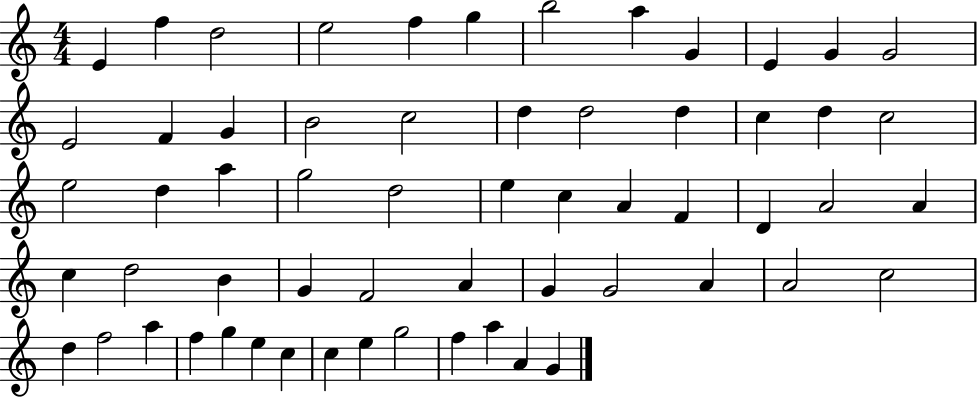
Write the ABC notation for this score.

X:1
T:
M:4/4
L:1/8
K:C
E2 f2 d4 | e4 f2 g2 | b4 a2 G2 | E2 G2 G4 |
E4 F2 G2 | B4 c4 | d2 d4 d2 | c2 d2 c4 |
e4 d2 a2 | g4 d4 | e2 c2 A2 F2 | D2 A4 A2 |
c2 d4 B2 | G2 F4 A2 | G2 G4 A2 | A4 c4 |
d2 f4 a2 | f2 g2 e2 c2 | c2 e2 g4 | f2 a2 A2 G2 |]